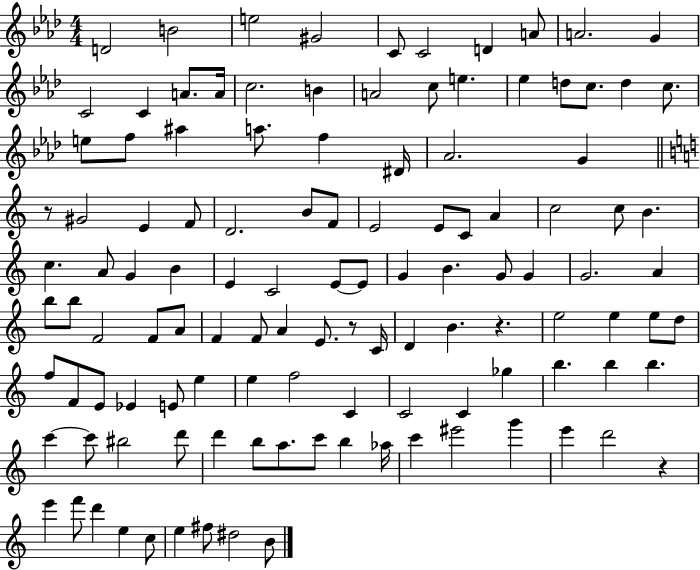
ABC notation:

X:1
T:
M:4/4
L:1/8
K:Ab
=D4 =B4 | =e4 ^G4 | C C4 =D2 =A | =A6 G2 |
C4 C2 =A3/2 =A/2 | c6 =B2 | =A4 c =e3 | e2 =d c3/2 =d2 c3/2 |
=e f ^a2 =a3/2 f2 ^D/2 | A6 G2 ||
K:Am
z ^G4 E2 F | D6 B F | E4 E C A2 | c4 c B3 |
c3 A G2 B2 | E2 C4 E- E | G2 B3 G G2 | G6 A2 |
b b F4 F A | F2 F A2 E3/2 z C/2 | D2 B3 z3 | e4 e2 e d |
f F E _E2 =E =e2 | e2 f4 C2 | C4 C2 _g2 | b3 b2 b3 |
c'2- c' ^b4 d' | d'2 b a3/2 c' b2 _a/2 | c'2 ^e'4 g'2 | e'2 d'4 z2 |
e'2 f' d'2 e2 c | e2 ^f ^d4 B |]